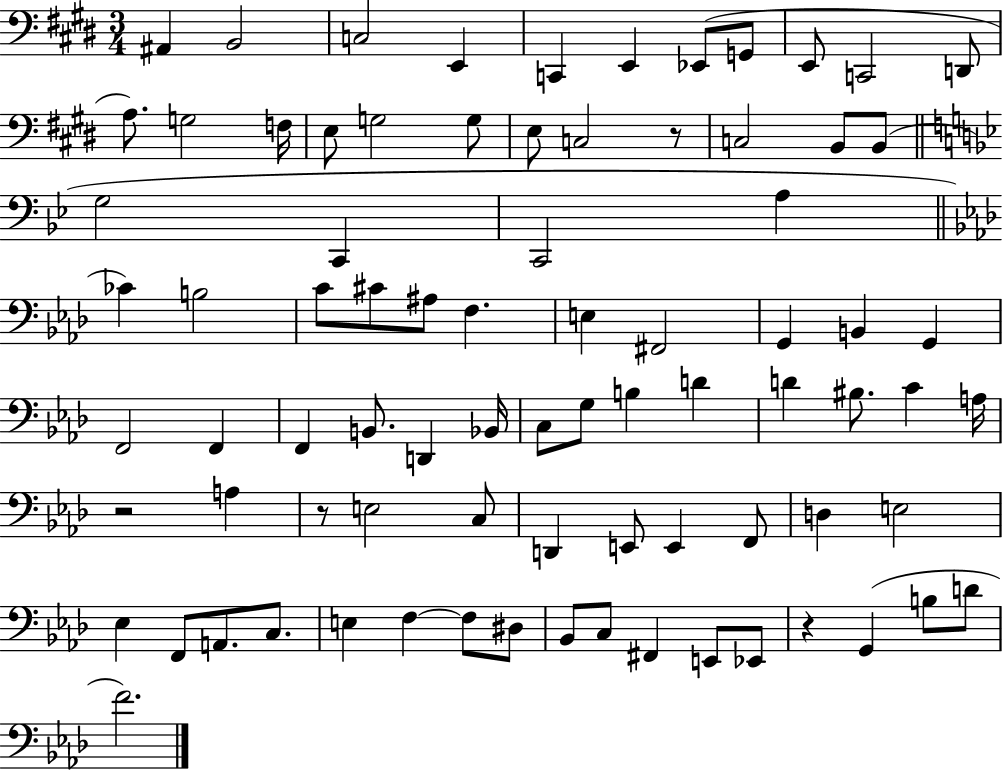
{
  \clef bass
  \numericTimeSignature
  \time 3/4
  \key e \major
  ais,4 b,2 | c2 e,4 | c,4 e,4 ees,8( g,8 | e,8 c,2 d,8 | \break a8.) g2 f16 | e8 g2 g8 | e8 c2 r8 | c2 b,8 b,8( | \break \bar "||" \break \key g \minor g2 c,4 | c,2 a4 | \bar "||" \break \key aes \major ces'4) b2 | c'8 cis'8 ais8 f4. | e4 fis,2 | g,4 b,4 g,4 | \break f,2 f,4 | f,4 b,8. d,4 bes,16 | c8 g8 b4 d'4 | d'4 bis8. c'4 a16 | \break r2 a4 | r8 e2 c8 | d,4 e,8 e,4 f,8 | d4 e2 | \break ees4 f,8 a,8. c8. | e4 f4~ f8 dis8 | bes,8 c8 fis,4 e,8 ees,8 | r4 g,4( b8 d'8 | \break f'2.) | \bar "|."
}